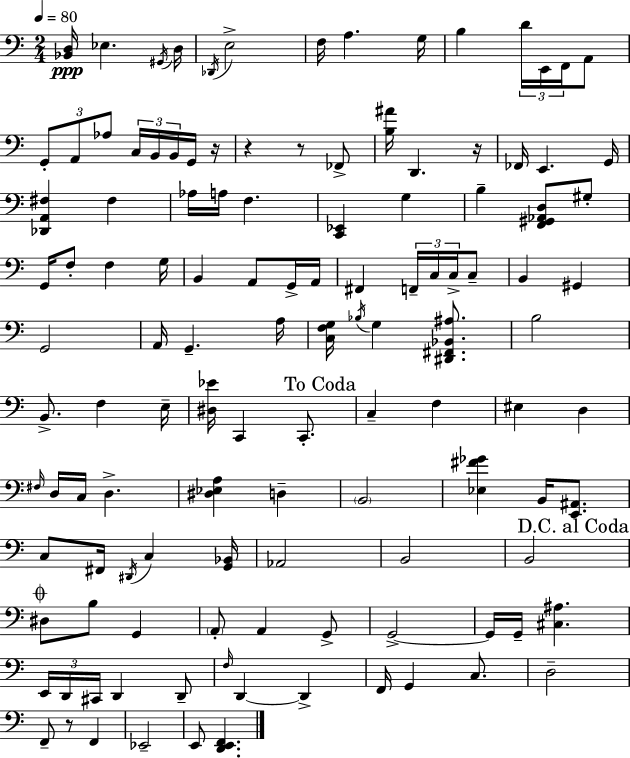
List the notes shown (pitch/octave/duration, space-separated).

[Bb2,D3]/s Eb3/q. {G#2/s} D3/s {Db2/s} E3/h F3/s A3/q. G3/s B3/q 3(D4/s E2/s F2/s) A2/e 3(G2/e A2/e Ab3/e) 3(C3/s B2/s B2/s) G2/s R/s R/q R/e Fb2/e [B3,A#4]/s D2/q. R/s Fb2/s E2/q. G2/s [Db2,A2,F#3]/q F#3/q Ab3/s A3/s F3/q. [C2,Eb2]/q G3/q B3/q [F2,G#2,Ab2,D3]/e G#3/e G2/s F3/e F3/q G3/s B2/q A2/e G2/s A2/s F#2/q 3(F2/s C3/s C3/s) C3/e B2/q G#2/q G2/h A2/s G2/q. A3/s [C3,F3,G3]/s {Bb3/s} G3/q [D#2,F#2,Bb2,A#3]/e. B3/h B2/e. F3/q E3/s [D#3,Eb4]/s C2/q C2/e. C3/q F3/q E#3/q D3/q {F#3/s} D3/s C3/s D3/q. [D#3,Eb3,A3]/q D3/q B2/h [Eb3,F#4,Gb4]/q B2/s [E2,A#2]/e. C3/e F#2/s {D#2/s} C3/q [G2,Bb2]/s Ab2/h B2/h B2/h D#3/e B3/e G2/q A2/e A2/q G2/e G2/h G2/s G2/s [C#3,A#3]/q. 3(E2/s D2/s C#2/s) D2/q D2/e {F3/s} D2/q D2/q F2/s G2/q C3/e. D3/h F2/e R/e F2/q Eb2/h E2/e [D2,E2,F2]/q.